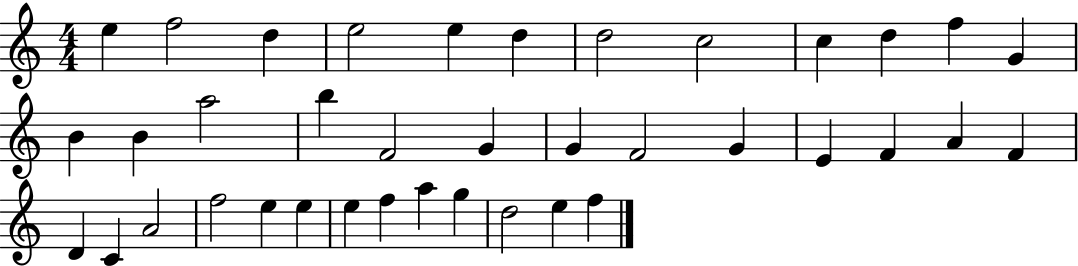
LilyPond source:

{
  \clef treble
  \numericTimeSignature
  \time 4/4
  \key c \major
  e''4 f''2 d''4 | e''2 e''4 d''4 | d''2 c''2 | c''4 d''4 f''4 g'4 | \break b'4 b'4 a''2 | b''4 f'2 g'4 | g'4 f'2 g'4 | e'4 f'4 a'4 f'4 | \break d'4 c'4 a'2 | f''2 e''4 e''4 | e''4 f''4 a''4 g''4 | d''2 e''4 f''4 | \break \bar "|."
}